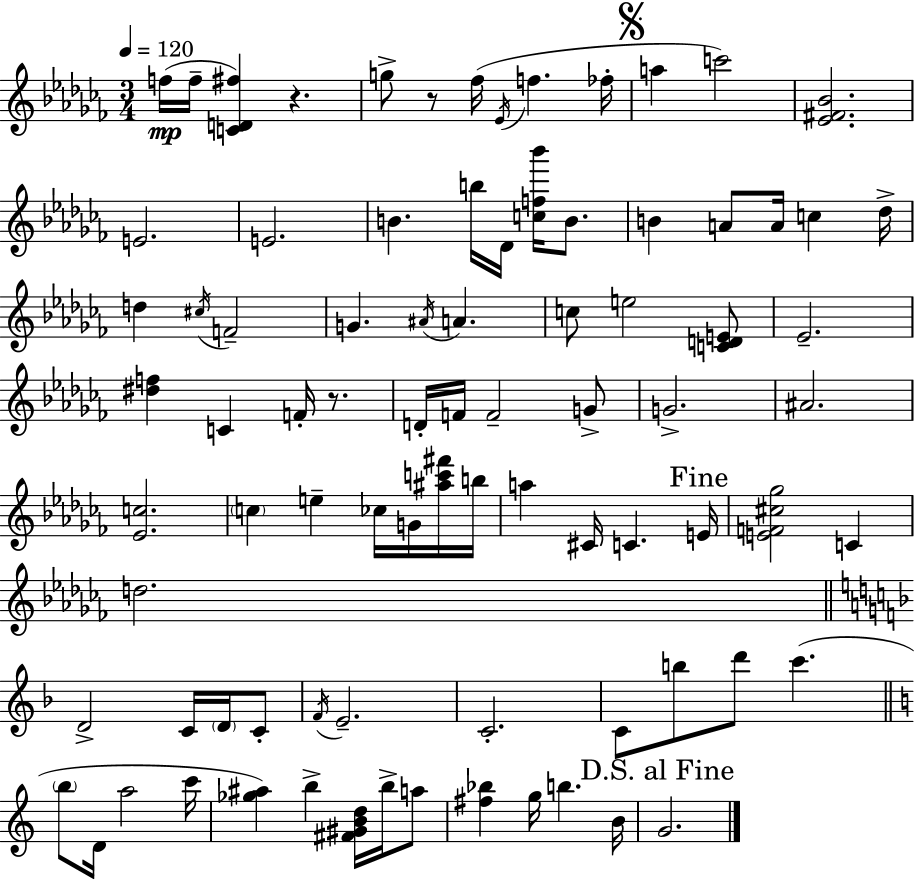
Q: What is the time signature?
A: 3/4